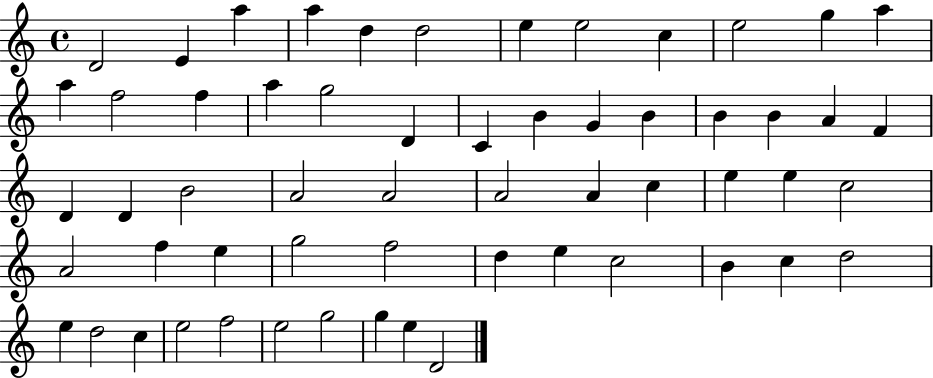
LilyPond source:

{
  \clef treble
  \time 4/4
  \defaultTimeSignature
  \key c \major
  d'2 e'4 a''4 | a''4 d''4 d''2 | e''4 e''2 c''4 | e''2 g''4 a''4 | \break a''4 f''2 f''4 | a''4 g''2 d'4 | c'4 b'4 g'4 b'4 | b'4 b'4 a'4 f'4 | \break d'4 d'4 b'2 | a'2 a'2 | a'2 a'4 c''4 | e''4 e''4 c''2 | \break a'2 f''4 e''4 | g''2 f''2 | d''4 e''4 c''2 | b'4 c''4 d''2 | \break e''4 d''2 c''4 | e''2 f''2 | e''2 g''2 | g''4 e''4 d'2 | \break \bar "|."
}